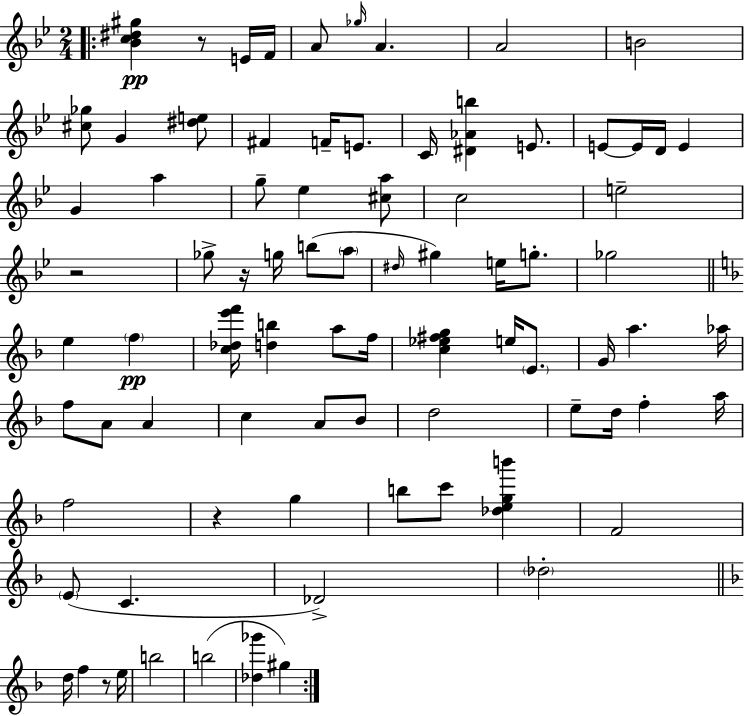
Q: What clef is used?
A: treble